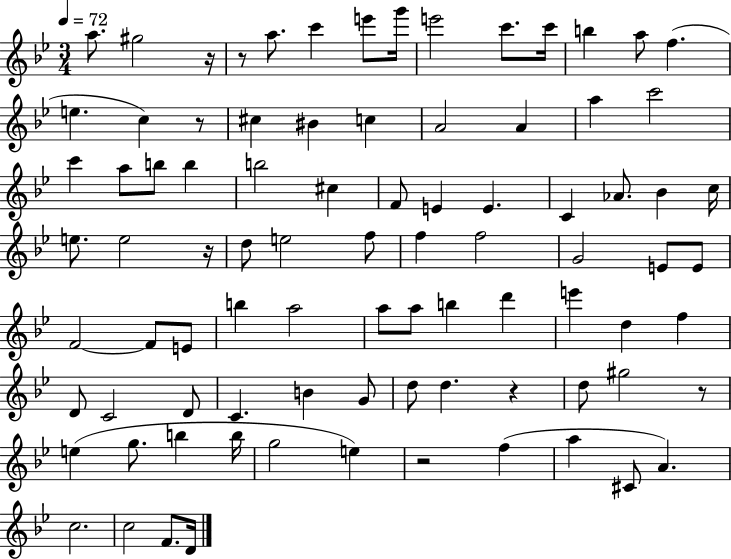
A5/e. G#5/h R/s R/e A5/e. C6/q E6/e G6/s E6/h C6/e. C6/s B5/q A5/e F5/q. E5/q. C5/q R/e C#5/q B#4/q C5/q A4/h A4/q A5/q C6/h C6/q A5/e B5/e B5/q B5/h C#5/q F4/e E4/q E4/q. C4/q Ab4/e. Bb4/q C5/s E5/e. E5/h R/s D5/e E5/h F5/e F5/q F5/h G4/h E4/e E4/e F4/h F4/e E4/e B5/q A5/h A5/e A5/e B5/q D6/q E6/q D5/q F5/q D4/e C4/h D4/e C4/q. B4/q G4/e D5/e D5/q. R/q D5/e G#5/h R/e E5/q G5/e. B5/q B5/s G5/h E5/q R/h F5/q A5/q C#4/e A4/q. C5/h. C5/h F4/e. D4/s